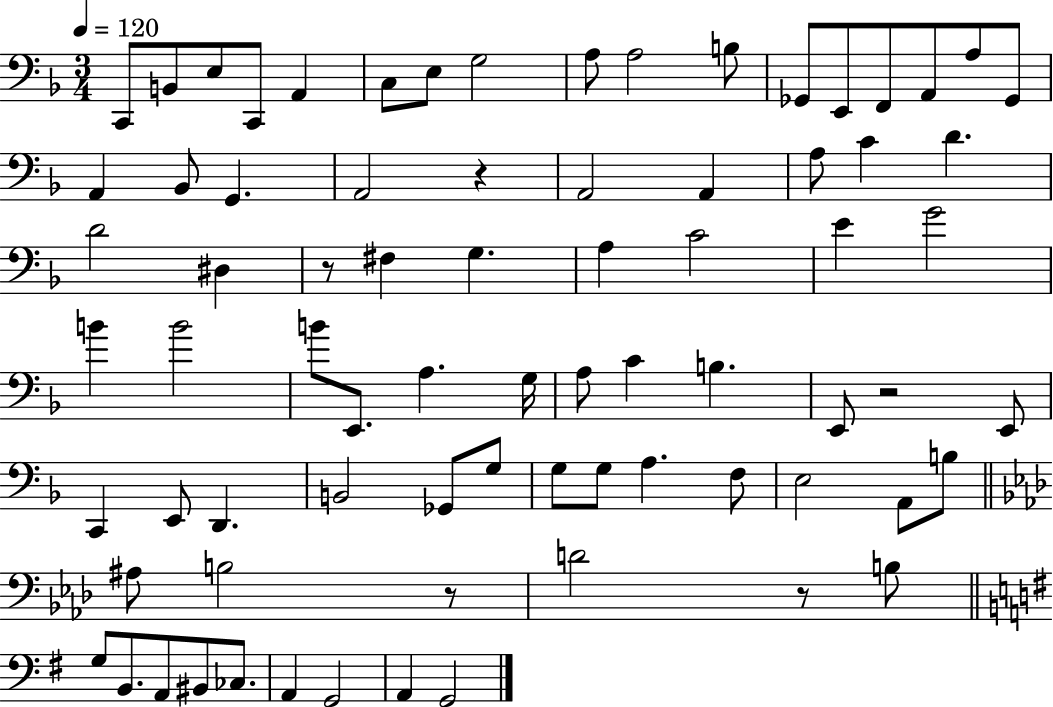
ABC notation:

X:1
T:
M:3/4
L:1/8
Q:1/4=120
K:F clef=bass
C,, =B,, E, C,, A,,2 | C, E, G,4 | A, A,4 =B, | _G,, E,, F,, A,, A, _G,, |
A,,2 B,, G,,3 | A,,4 z2 | A,,4 A,,2 | A, C2 D3 |
D4 ^D,2 | z ^F,2 G,3 | A,2 C4 | E2 G4 |
=B2 =B4 | =B E,,3/2 A,3 G,/2 | A, C2 =B,3 | E,, z4 E,, |
C,,2 E,, D,,3 | =B,,4 _G,, =G, | G, G, A,3 F, | E,4 A,, =B, ||
K:Ab clef=bass
^A, =B,4 z | =D4 z =B, ||
K:G clef=bass
G, B,,3/2 A,, ^B,, _C,3/2 | A,,2 G,,4 | A,,2 G,,4 |]